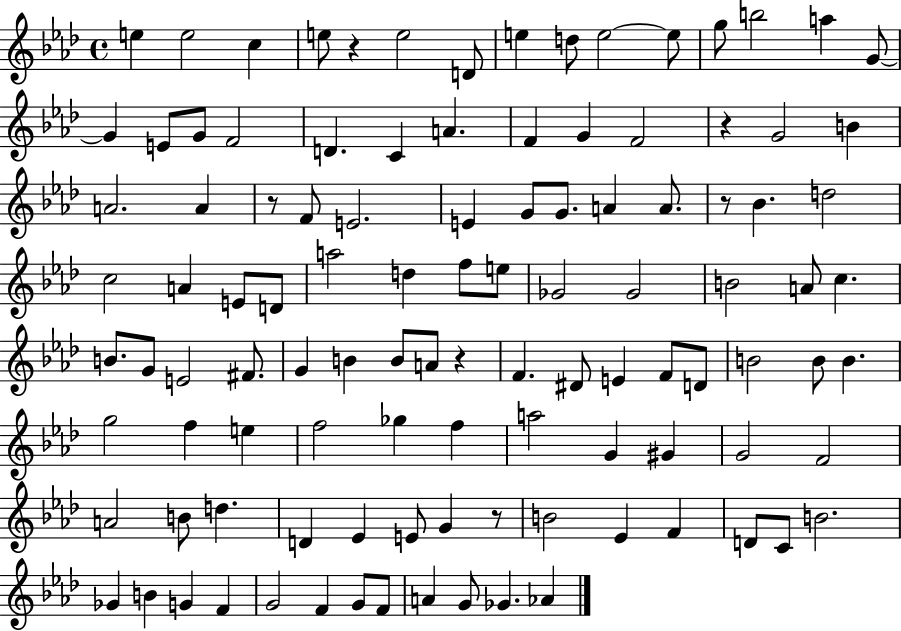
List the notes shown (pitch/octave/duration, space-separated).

E5/q E5/h C5/q E5/e R/q E5/h D4/e E5/q D5/e E5/h E5/e G5/e B5/h A5/q G4/e G4/q E4/e G4/e F4/h D4/q. C4/q A4/q. F4/q G4/q F4/h R/q G4/h B4/q A4/h. A4/q R/e F4/e E4/h. E4/q G4/e G4/e. A4/q A4/e. R/e Bb4/q. D5/h C5/h A4/q E4/e D4/e A5/h D5/q F5/e E5/e Gb4/h Gb4/h B4/h A4/e C5/q. B4/e. G4/e E4/h F#4/e. G4/q B4/q B4/e A4/e R/q F4/q. D#4/e E4/q F4/e D4/e B4/h B4/e B4/q. G5/h F5/q E5/q F5/h Gb5/q F5/q A5/h G4/q G#4/q G4/h F4/h A4/h B4/e D5/q. D4/q Eb4/q E4/e G4/q R/e B4/h Eb4/q F4/q D4/e C4/e B4/h. Gb4/q B4/q G4/q F4/q G4/h F4/q G4/e F4/e A4/q G4/e Gb4/q. Ab4/q